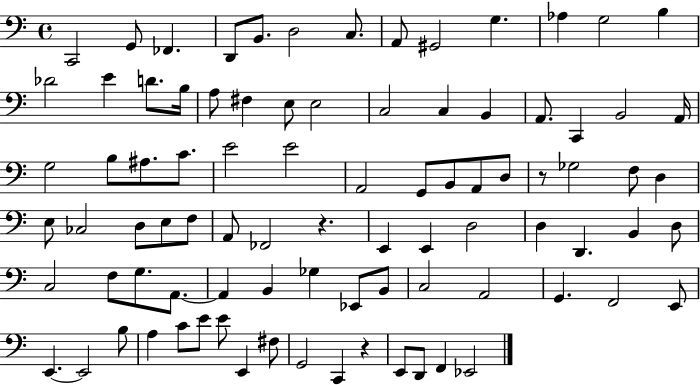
C2/h G2/e Fb2/q. D2/e B2/e. D3/h C3/e. A2/e G#2/h G3/q. Ab3/q G3/h B3/q Db4/h E4/q D4/e. B3/s A3/e F#3/q E3/e E3/h C3/h C3/q B2/q A2/e. C2/q B2/h A2/s G3/h B3/e A#3/e. C4/e. E4/h E4/h A2/h G2/e B2/e A2/e D3/e R/e Gb3/h F3/e D3/q E3/e Cb3/h D3/e E3/e F3/e A2/e Fb2/h R/q. E2/q E2/q D3/h D3/q D2/q. B2/q D3/e C3/h F3/e G3/e. A2/e. A2/q B2/q Gb3/q Eb2/e B2/e C3/h A2/h G2/q. F2/h E2/e E2/q. E2/h B3/e A3/q C4/e E4/e E4/e E2/q F#3/e G2/h C2/q R/q E2/e D2/e F2/q Eb2/h